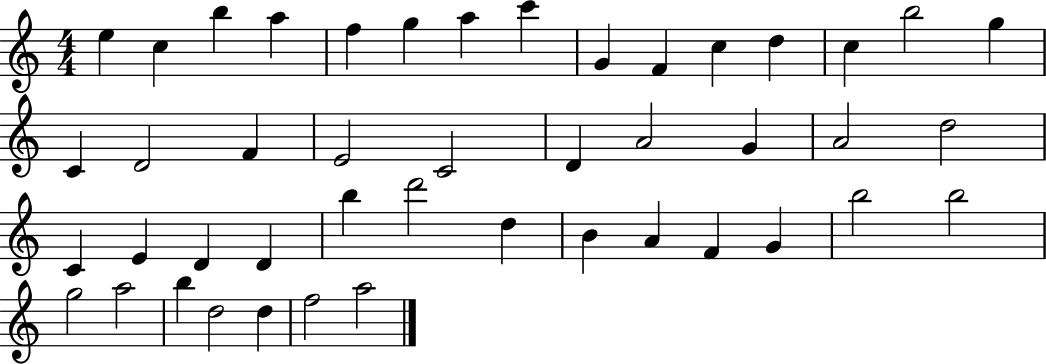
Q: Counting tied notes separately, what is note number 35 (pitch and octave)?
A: F4